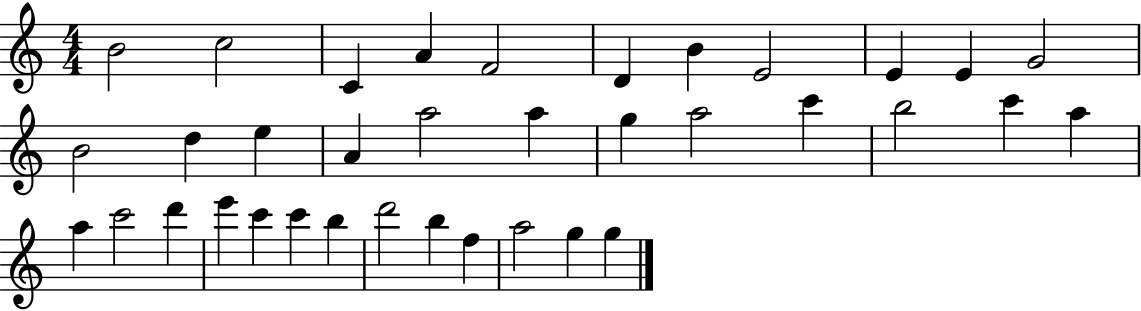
{
  \clef treble
  \numericTimeSignature
  \time 4/4
  \key c \major
  b'2 c''2 | c'4 a'4 f'2 | d'4 b'4 e'2 | e'4 e'4 g'2 | \break b'2 d''4 e''4 | a'4 a''2 a''4 | g''4 a''2 c'''4 | b''2 c'''4 a''4 | \break a''4 c'''2 d'''4 | e'''4 c'''4 c'''4 b''4 | d'''2 b''4 f''4 | a''2 g''4 g''4 | \break \bar "|."
}